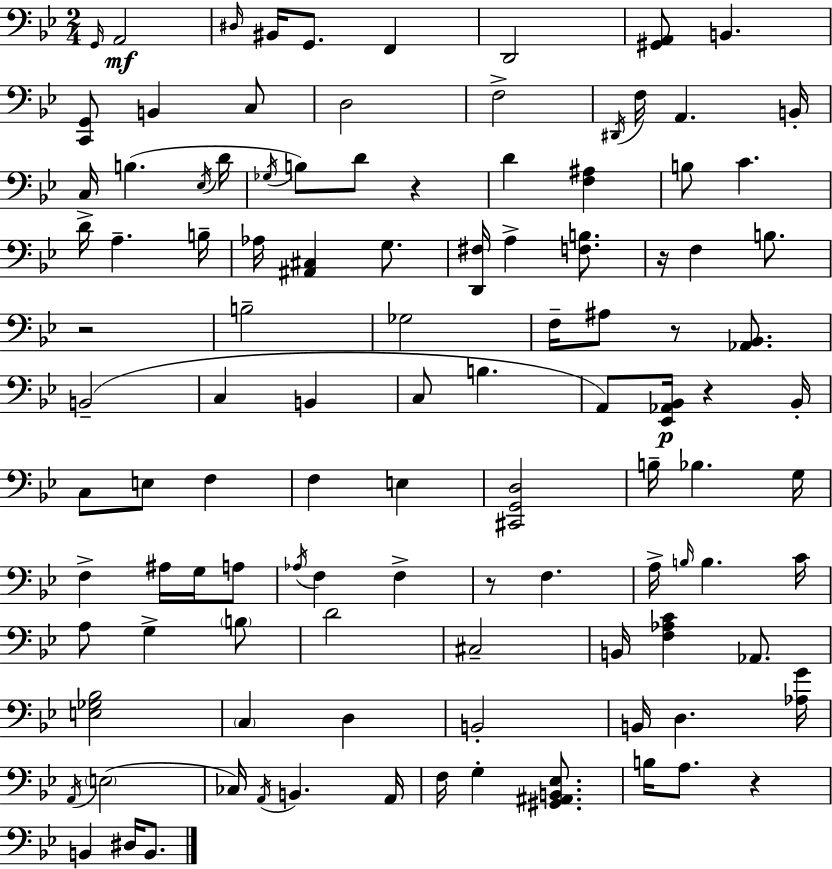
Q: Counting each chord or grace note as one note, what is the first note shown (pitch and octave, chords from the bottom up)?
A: G2